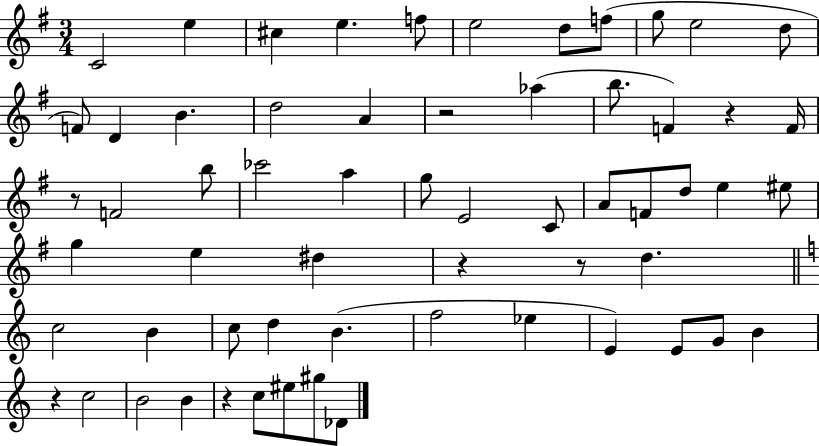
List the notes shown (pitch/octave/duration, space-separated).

C4/h E5/q C#5/q E5/q. F5/e E5/h D5/e F5/e G5/e E5/h D5/e F4/e D4/q B4/q. D5/h A4/q R/h Ab5/q B5/e. F4/q R/q F4/s R/e F4/h B5/e Cb6/h A5/q G5/e E4/h C4/e A4/e F4/e D5/e E5/q E#5/e G5/q E5/q D#5/q R/q R/e D5/q. C5/h B4/q C5/e D5/q B4/q. F5/h Eb5/q E4/q E4/e G4/e B4/q R/q C5/h B4/h B4/q R/q C5/e E#5/e G#5/e Db4/e